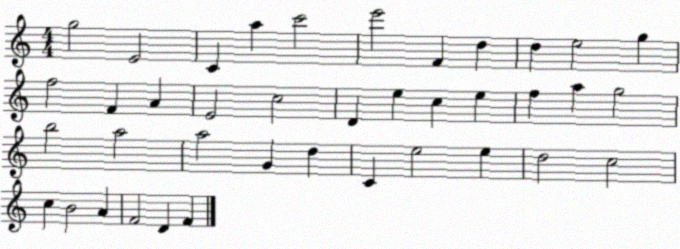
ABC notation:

X:1
T:
M:4/4
L:1/8
K:C
g4 E4 | C2 a2 c'4 | e'4 F2 d2 | d2 e4 g2 |
f4 F2 A2 | E4 c4 | D2 e2 c2 e2 | f2 a2 g4 |
b4 a4 | a4 G2 d2 | C2 e4 e2 | d4 c4 |
c2 B4 A2 | F4 D2 F2 |]